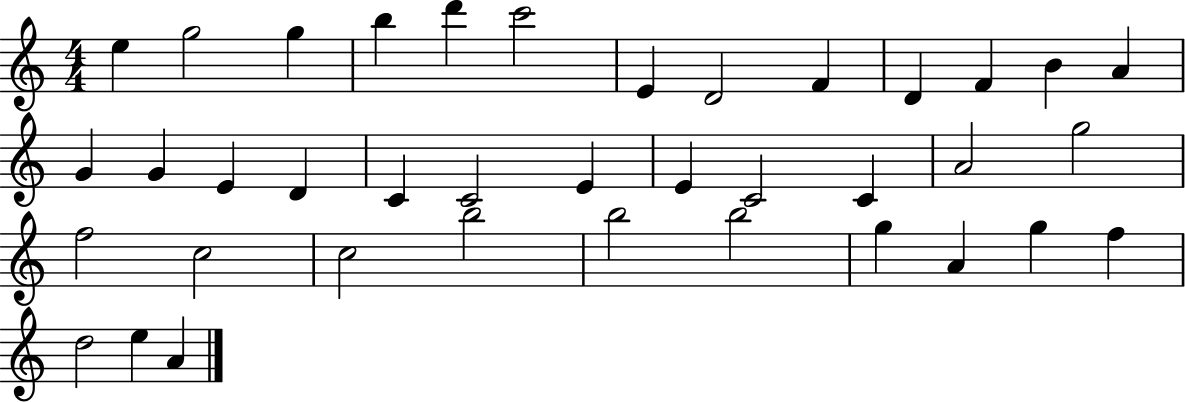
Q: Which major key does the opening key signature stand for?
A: C major